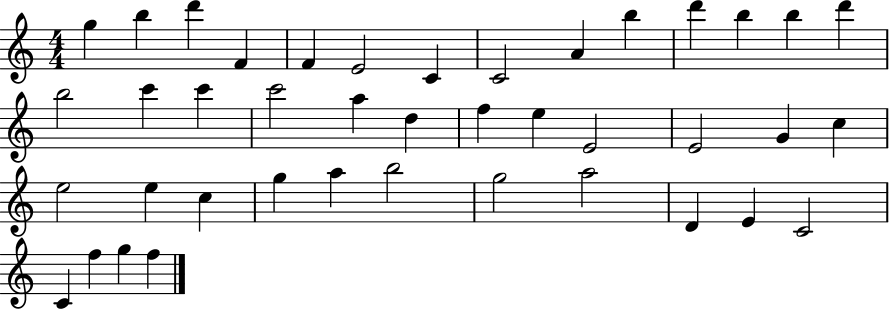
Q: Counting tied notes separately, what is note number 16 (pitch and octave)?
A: C6